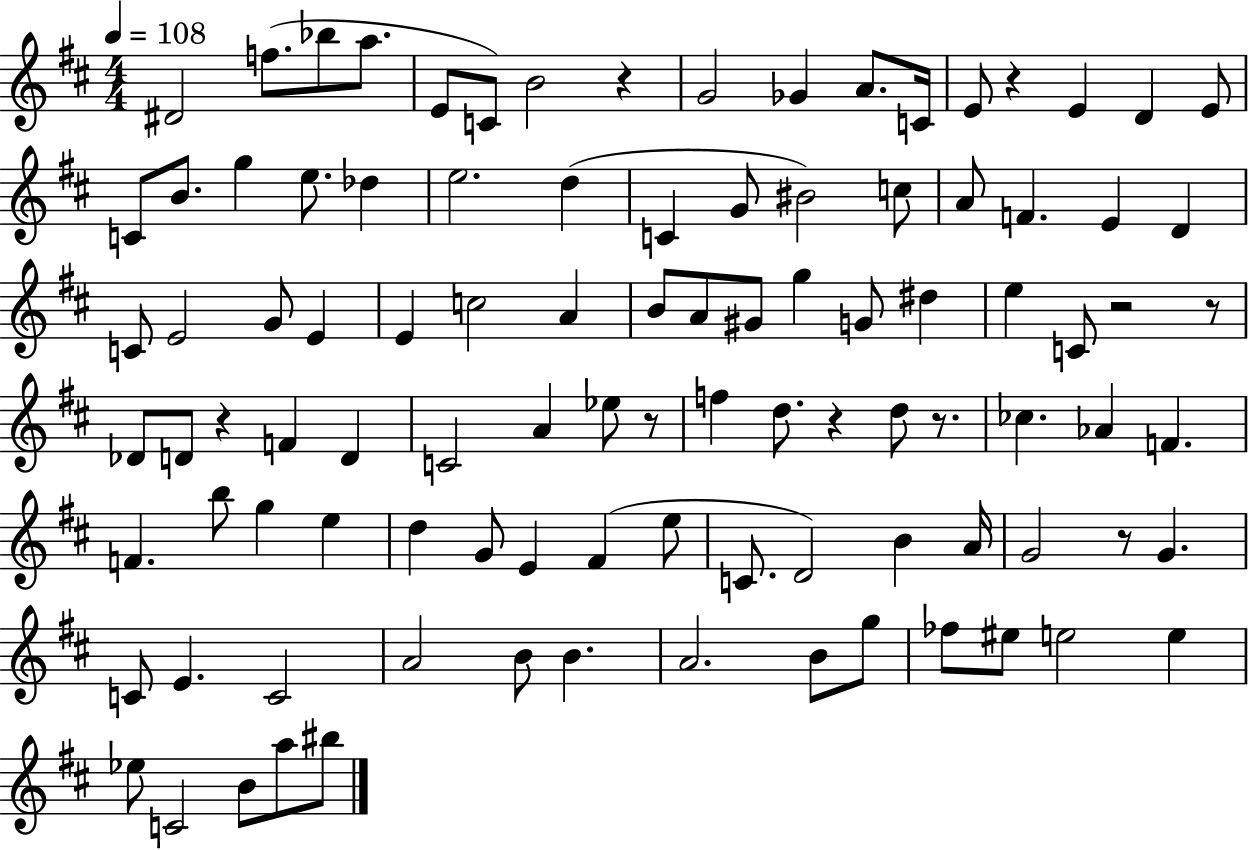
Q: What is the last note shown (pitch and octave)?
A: B#5